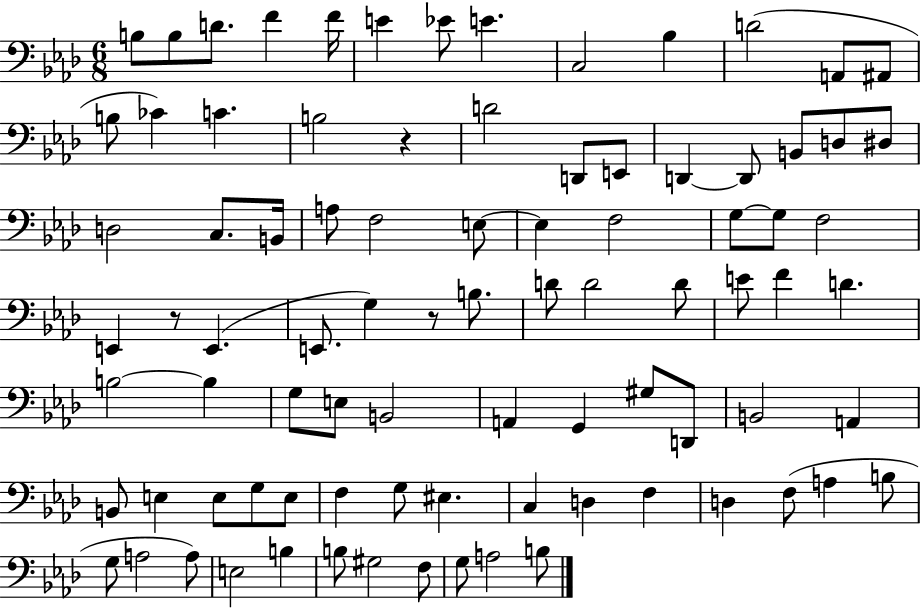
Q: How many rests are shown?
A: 3